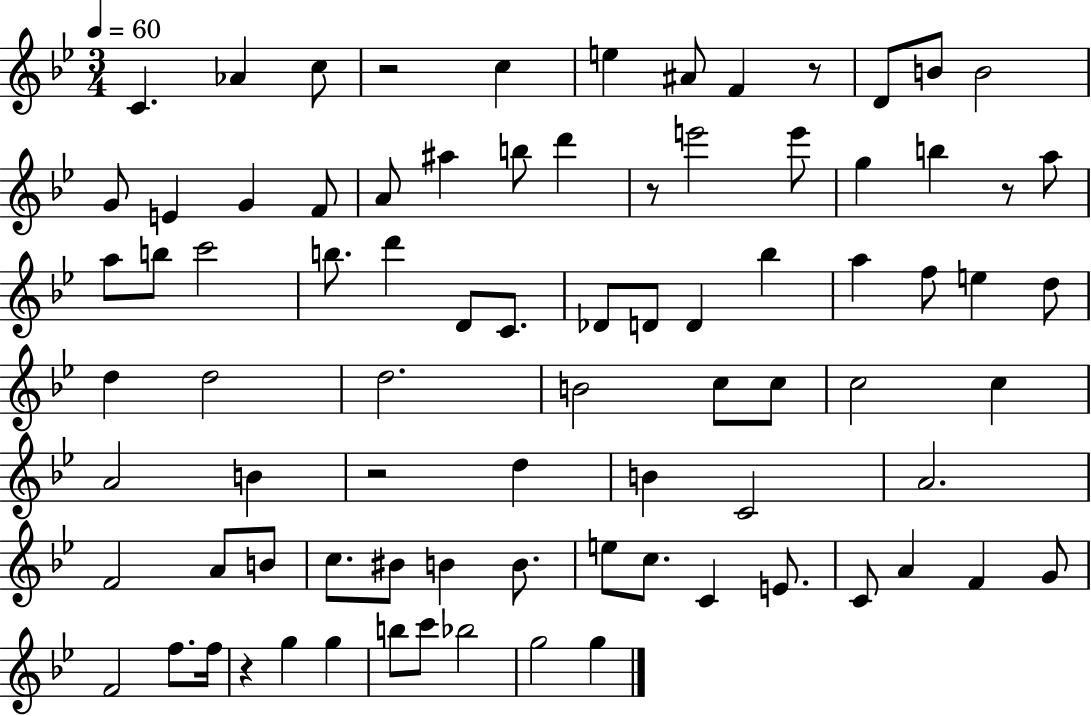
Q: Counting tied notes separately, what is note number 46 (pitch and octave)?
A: C5